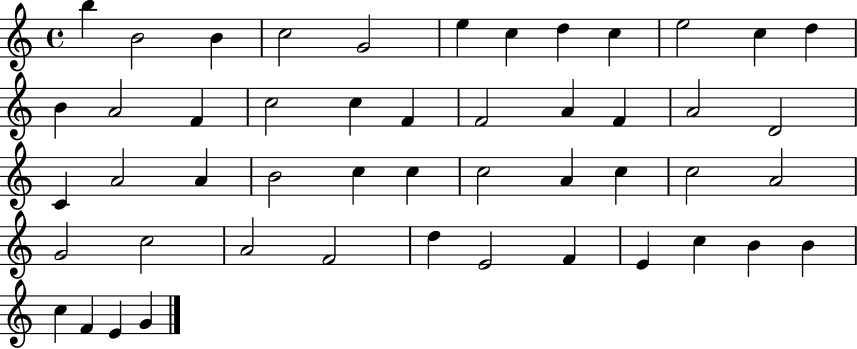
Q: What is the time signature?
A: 4/4